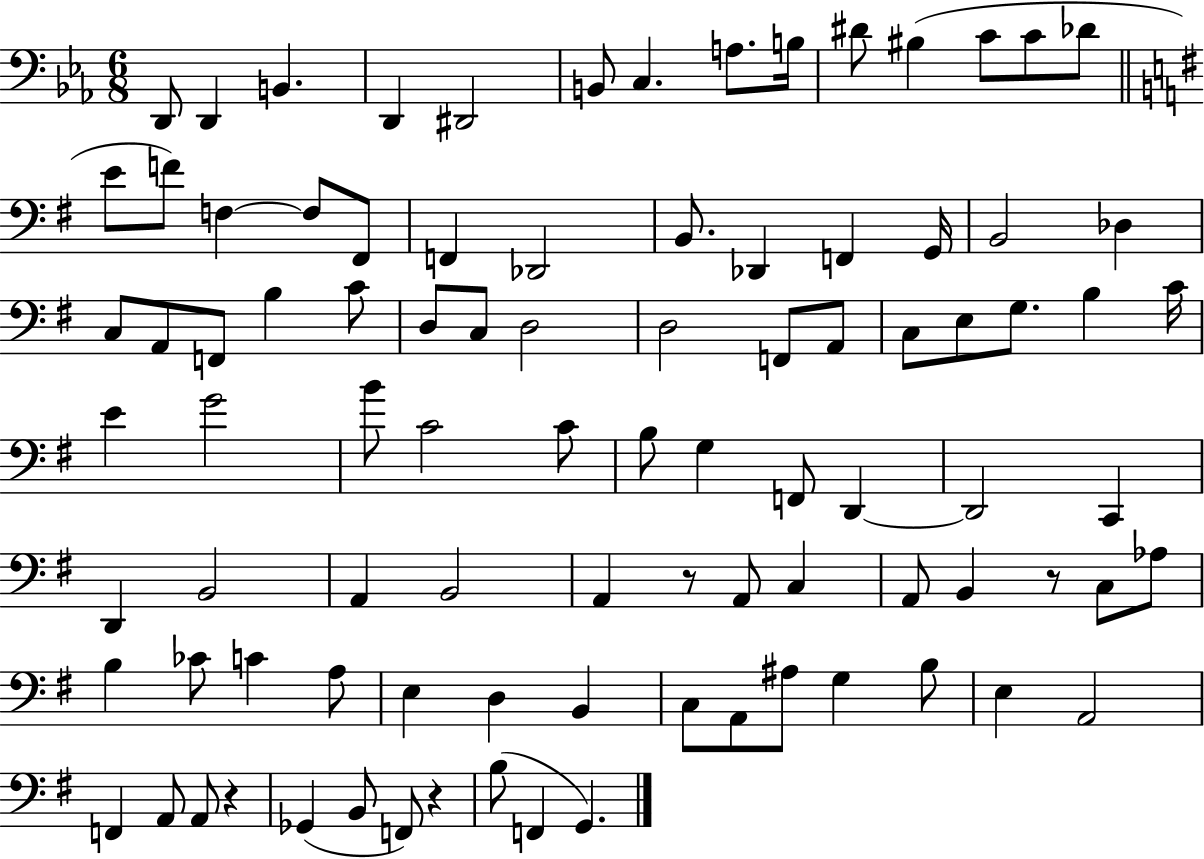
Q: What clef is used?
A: bass